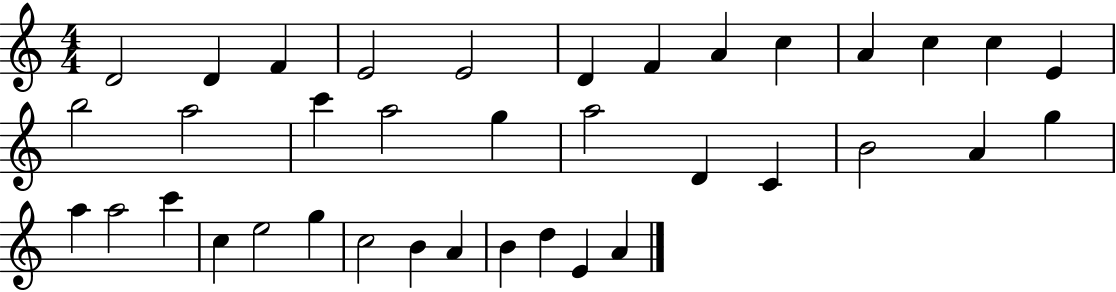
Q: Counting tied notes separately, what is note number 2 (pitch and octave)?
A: D4